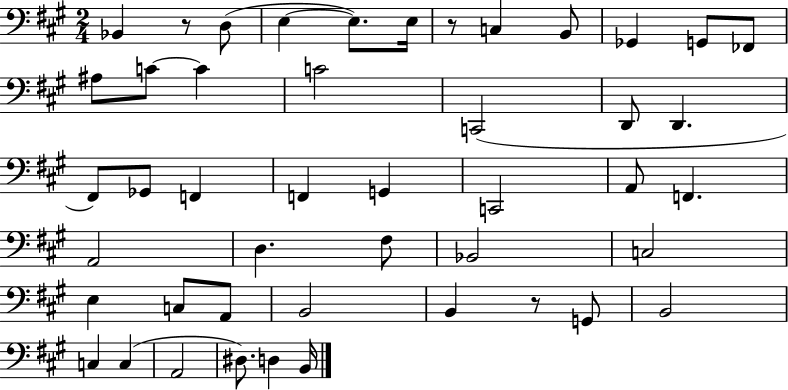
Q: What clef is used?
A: bass